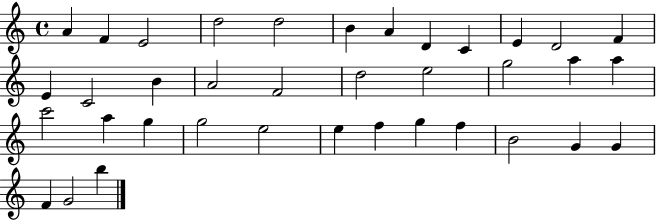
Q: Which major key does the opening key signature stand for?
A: C major